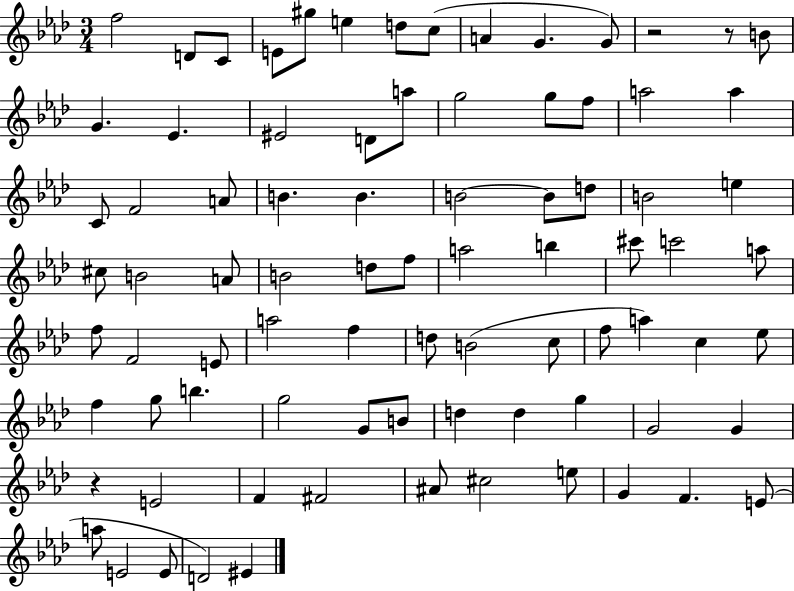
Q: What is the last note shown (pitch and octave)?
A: E#4